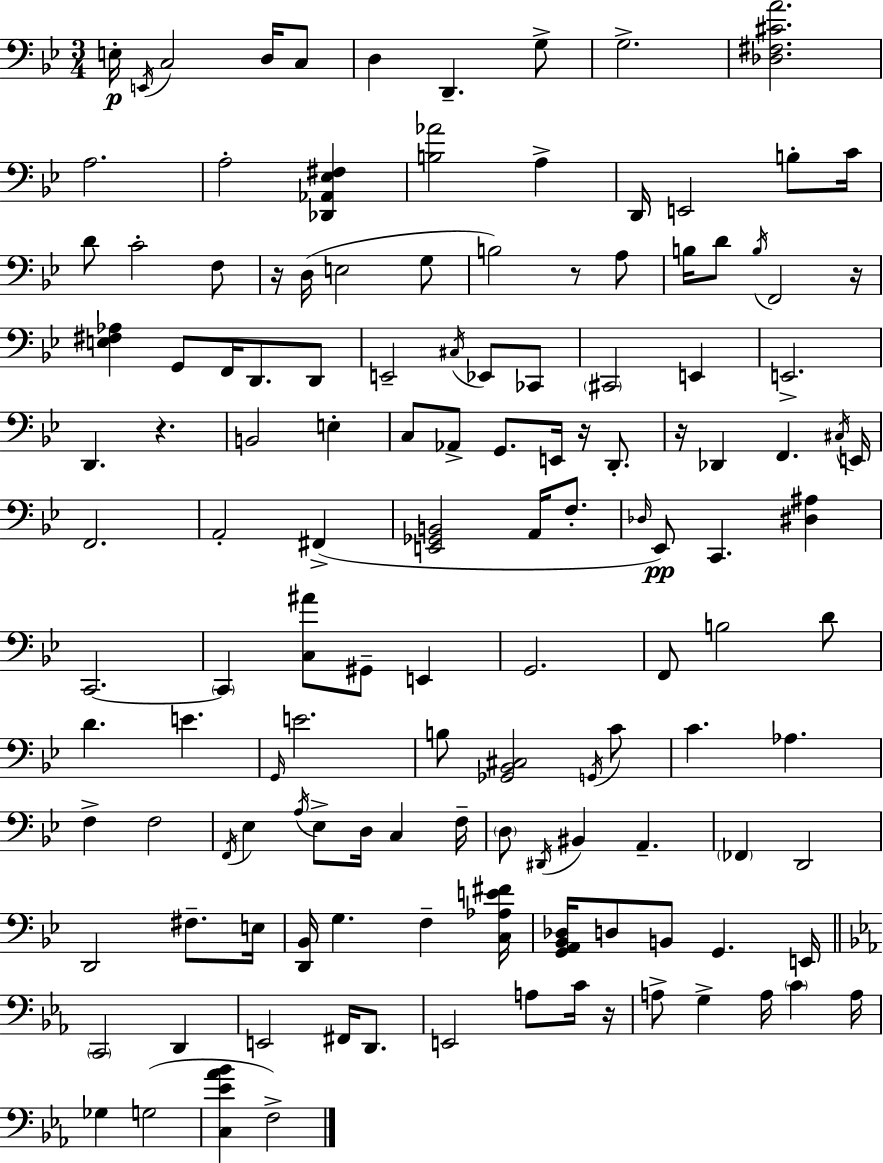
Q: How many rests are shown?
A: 7